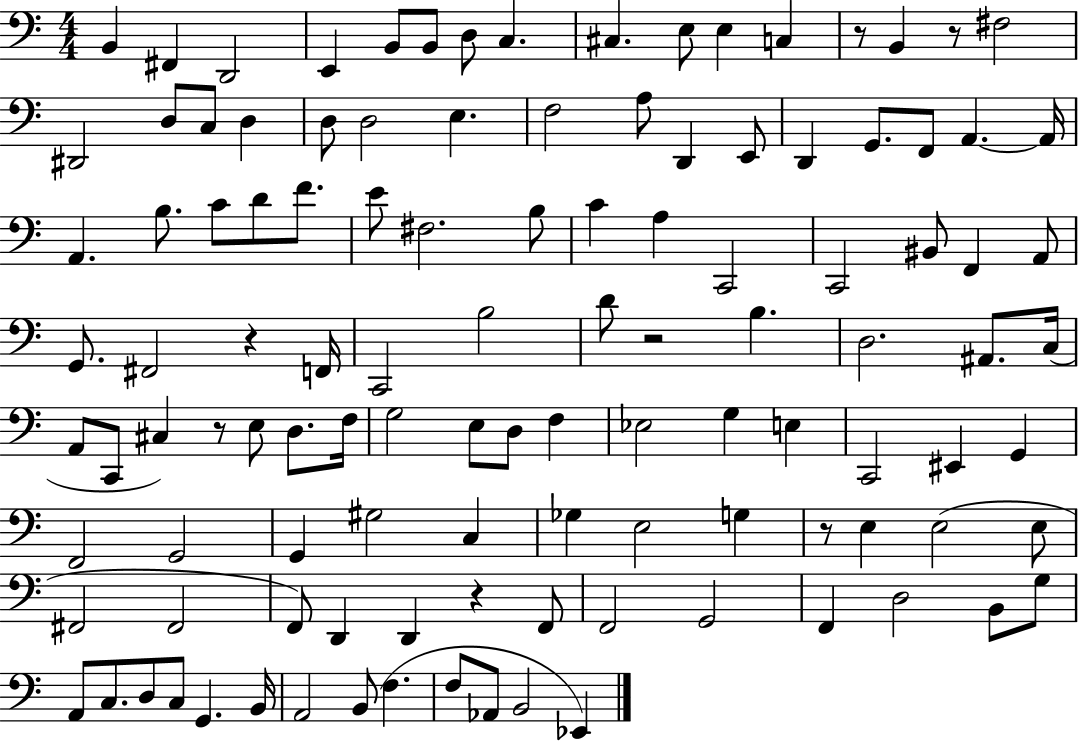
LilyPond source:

{
  \clef bass
  \numericTimeSignature
  \time 4/4
  \key c \major
  b,4 fis,4 d,2 | e,4 b,8 b,8 d8 c4. | cis4. e8 e4 c4 | r8 b,4 r8 fis2 | \break dis,2 d8 c8 d4 | d8 d2 e4. | f2 a8 d,4 e,8 | d,4 g,8. f,8 a,4.~ a,16 | \break a,4. b8. c'8 d'8 f'8. | e'8 fis2. b8 | c'4 a4 c,2 | c,2 bis,8 f,4 a,8 | \break g,8. fis,2 r4 f,16 | c,2 b2 | d'8 r2 b4. | d2. ais,8. c16( | \break a,8 c,8 cis4) r8 e8 d8. f16 | g2 e8 d8 f4 | ees2 g4 e4 | c,2 eis,4 g,4 | \break f,2 g,2 | g,4 gis2 c4 | ges4 e2 g4 | r8 e4 e2( e8 | \break fis,2 fis,2 | f,8) d,4 d,4 r4 f,8 | f,2 g,2 | f,4 d2 b,8 g8 | \break a,8 c8. d8 c8 g,4. b,16 | a,2 b,8( f4. | f8 aes,8 b,2 ees,4) | \bar "|."
}